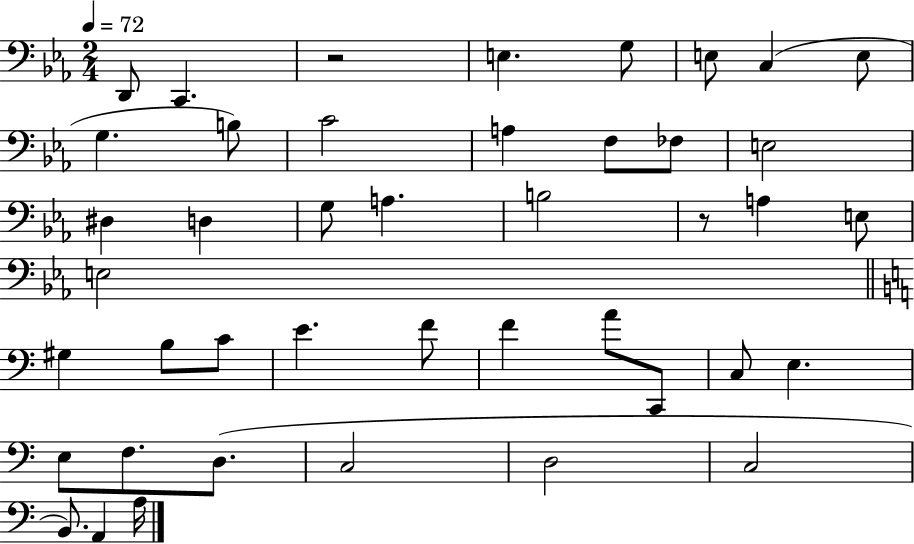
X:1
T:
M:2/4
L:1/8
Q:1/4=72
K:Eb clef=bass
D,, C,,3 | z4 | =E,3 G, | =E, (C,2 =E, |
G,3 =B,) | C4 | =A,2 F, _F, | =E,4 |
^D,2 =D,2 | G, =A,3 | =B,4 | z =A,2 =E, |
=E,4 ||
K:Am clef=bass
^G,2 B, C | E3 F | F2 A C,, | C, E,3 |
E, F,3/2 (D,3/2 | C,4 | D,4 | C,4 |
B,,3/2) A,,2 A,/2 |]